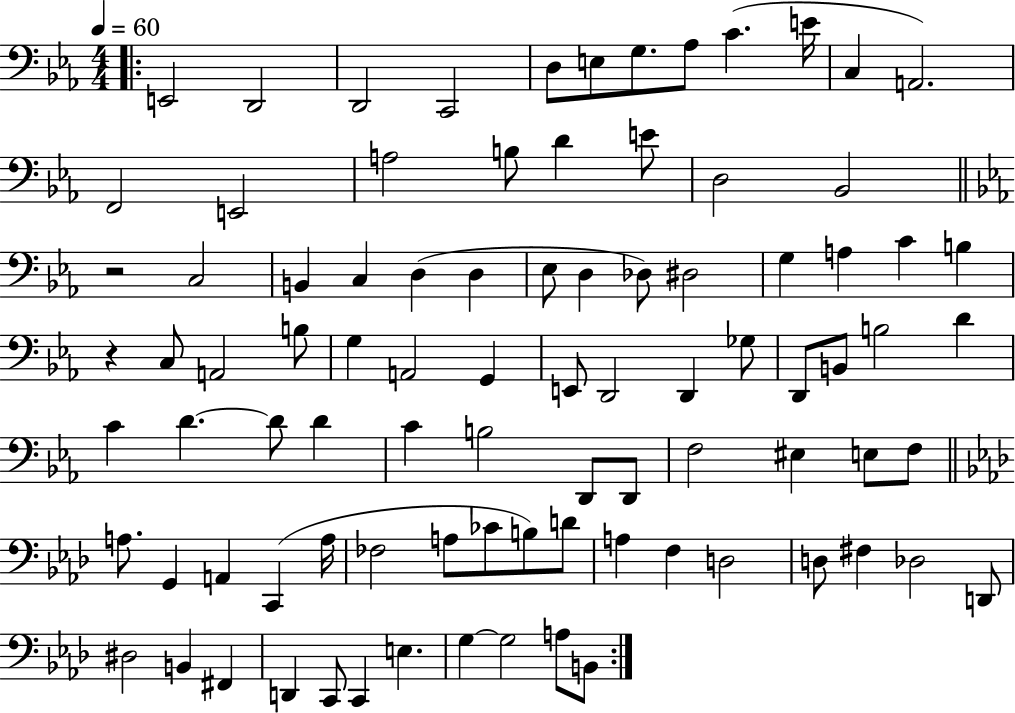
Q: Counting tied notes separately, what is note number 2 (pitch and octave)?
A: D2